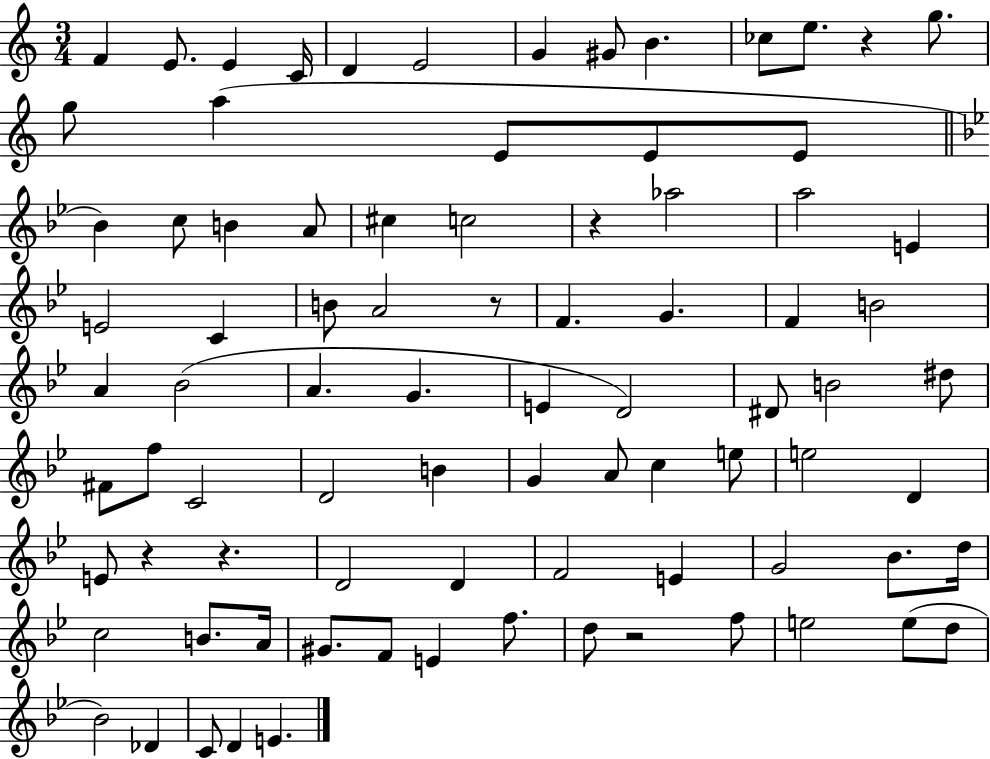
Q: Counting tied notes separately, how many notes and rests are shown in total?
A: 85